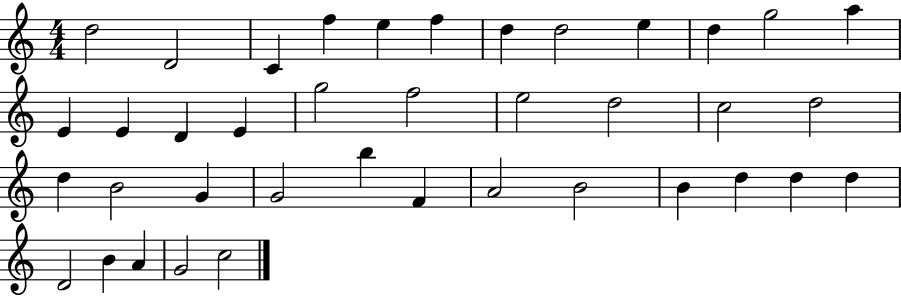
D5/h D4/h C4/q F5/q E5/q F5/q D5/q D5/h E5/q D5/q G5/h A5/q E4/q E4/q D4/q E4/q G5/h F5/h E5/h D5/h C5/h D5/h D5/q B4/h G4/q G4/h B5/q F4/q A4/h B4/h B4/q D5/q D5/q D5/q D4/h B4/q A4/q G4/h C5/h